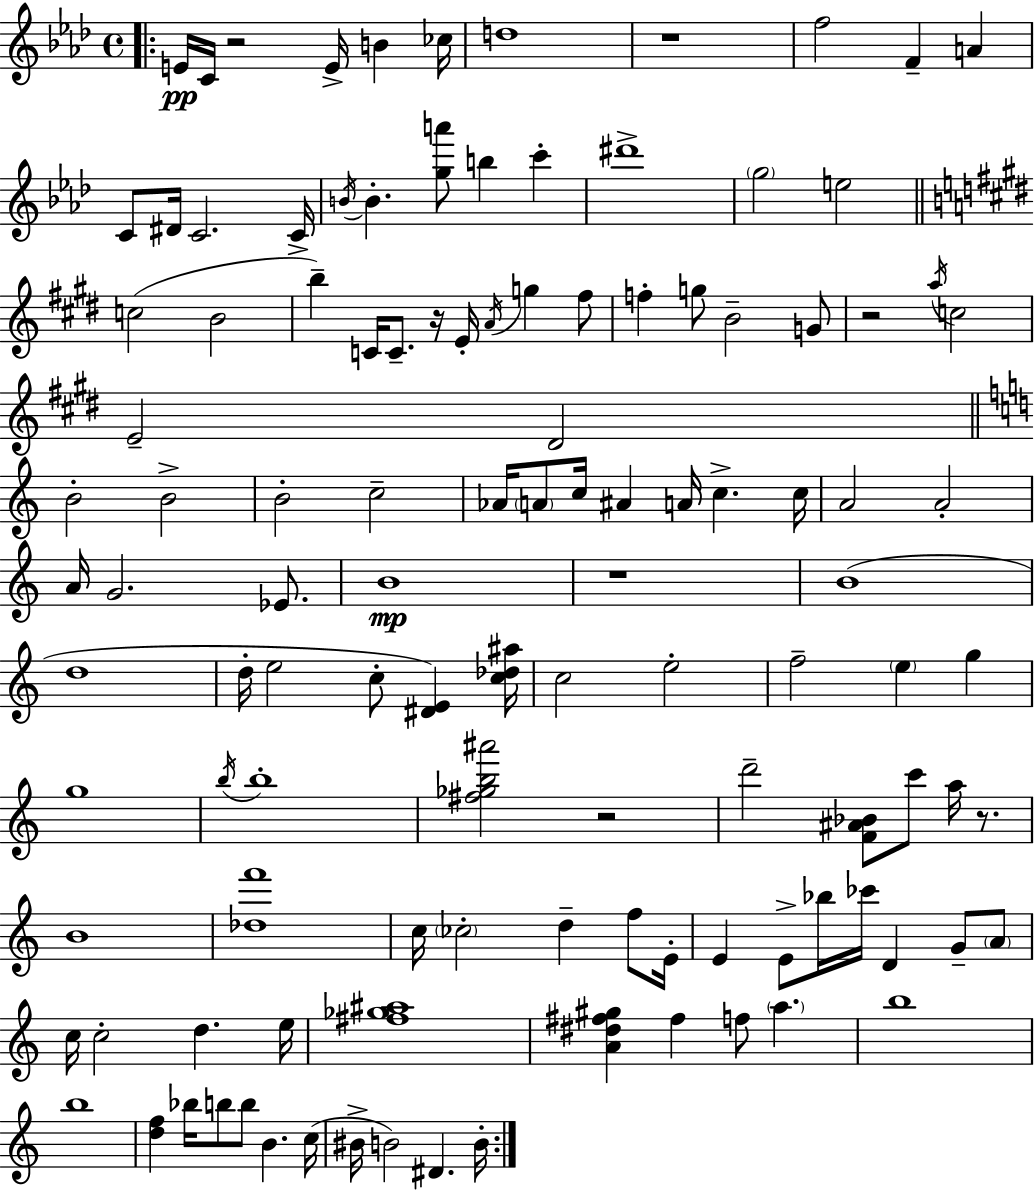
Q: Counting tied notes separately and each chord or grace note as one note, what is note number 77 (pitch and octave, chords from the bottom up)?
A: [Db5,F6]